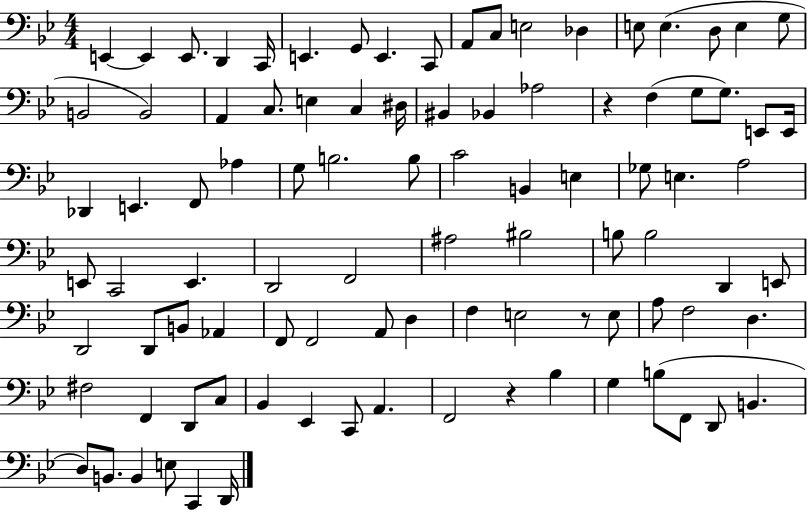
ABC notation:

X:1
T:
M:4/4
L:1/8
K:Bb clef=bass
=E,,2- =E,,2 =E,,3/2 D,,2 C,,/2 | =E,,3 G,, =E,,3 C,, | A,, C, =E,4 _D,2 | =E, (=E,3 D, =E,2 G, |
=B,,4 =B,,4) | A,,2 C,3/2 =E,2 C,2 ^D,/2 | ^B,,2 _B,,2 _A,4 | z2 (F,2 G, G,3/2) =E,, =E,,/2 |
_D,,2 =E,,3 F,, _A,2 | G, =B,6 =B, | C4 =B,,2 =E,2 | _G, =E,3 A,4 |
=E,, C,,4 =E,,3 | D,,4 F,,4 | ^A,4 ^B,4 | =B, =B,4 D,,2 =E,, |
D,,4 D,, =B,, _A,,2 | F,, F,,4 A,, D,2 | F,2 =E,4 z =E, | A, F,4 D,3 |
^F,4 =F,,2 D,, C, | B,,2 E,,2 C,, A,,3 | F,,4 z2 B,2 | G,2 (=B, F,, D,, =B,,3 |
D,) =B,,3/2 =B,,2 =E, C,,2 D,,/2 |]